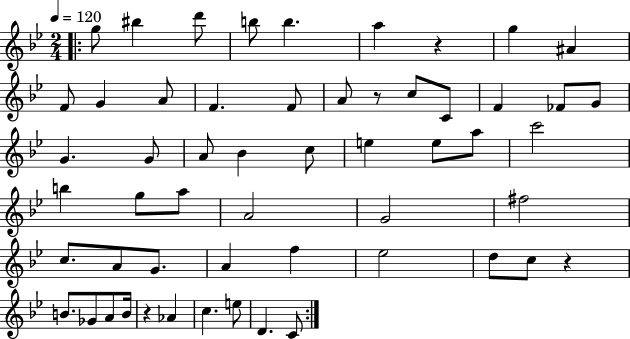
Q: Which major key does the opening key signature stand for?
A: Bb major